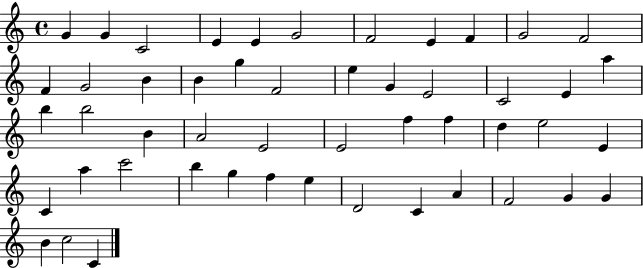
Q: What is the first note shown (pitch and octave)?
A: G4